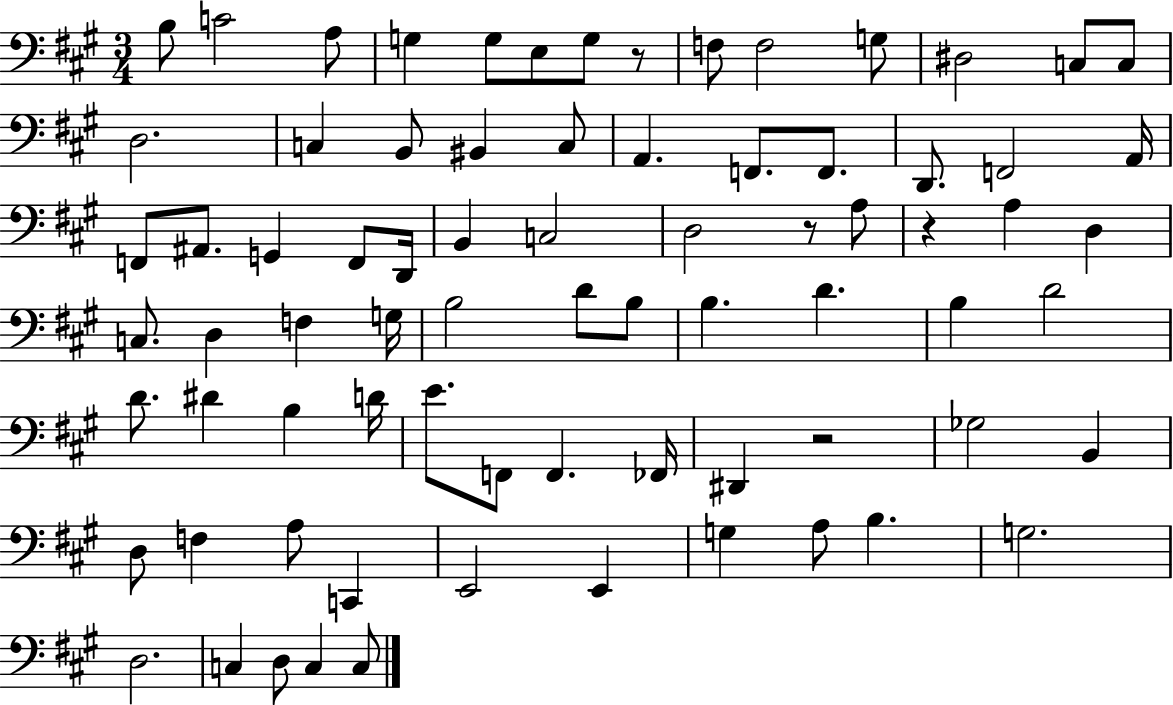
{
  \clef bass
  \numericTimeSignature
  \time 3/4
  \key a \major
  b8 c'2 a8 | g4 g8 e8 g8 r8 | f8 f2 g8 | dis2 c8 c8 | \break d2. | c4 b,8 bis,4 c8 | a,4. f,8. f,8. | d,8. f,2 a,16 | \break f,8 ais,8. g,4 f,8 d,16 | b,4 c2 | d2 r8 a8 | r4 a4 d4 | \break c8. d4 f4 g16 | b2 d'8 b8 | b4. d'4. | b4 d'2 | \break d'8. dis'4 b4 d'16 | e'8. f,8 f,4. fes,16 | dis,4 r2 | ges2 b,4 | \break d8 f4 a8 c,4 | e,2 e,4 | g4 a8 b4. | g2. | \break d2. | c4 d8 c4 c8 | \bar "|."
}